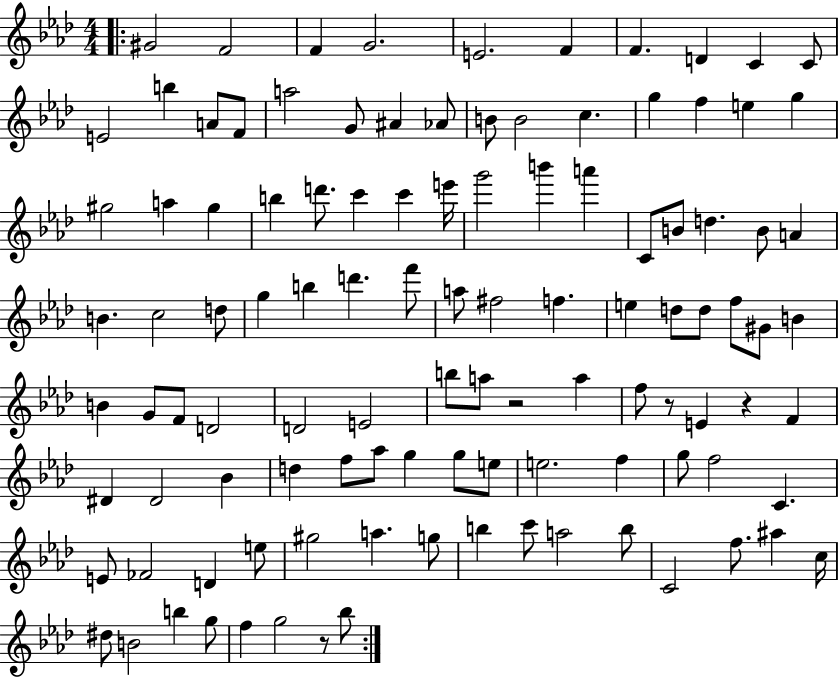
X:1
T:
M:4/4
L:1/8
K:Ab
|: ^G4 F4 | F2 G6 | =E6 F2 | F3 =D2 C2 C |
=E4 =b2 =A F | =a4 G ^A2 _A | =B =B4 c3 | g2 f2 =e2 g2 |
^g4 =a2 ^g2 | =b2 =d'3/2 c'2 c'2 =e'/2 | g'4 =b'2 =a'2 | C =B =d3 =B =A2 |
=B3 c4 =d | g2 =b2 =d'3 f' | =a ^f4 =f3 | =e2 =d =d f ^G =B2 |
=B2 G F =D4 | =D4 =E4 | =b =a z4 =a2 | f z =E2 z2 F2 |
^D2 ^D4 B2 | =d2 f a g2 g =e | =e6 f2 | g f4 C3 |
=E _F4 =D2 =e | ^g4 =a3 =g | =b2 c' =a4 =b | C4 f3/2 ^a2 c/2 |
^d =B4 =b2 g | f2 g4 z b :|